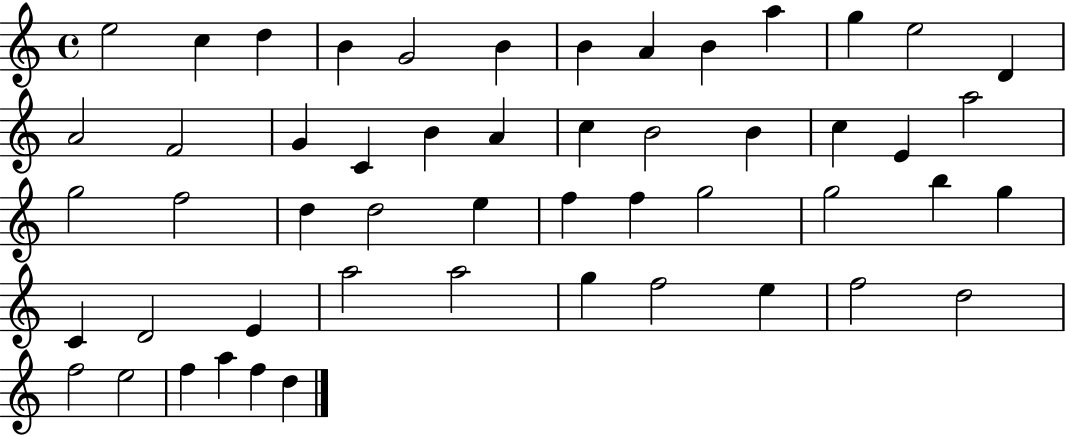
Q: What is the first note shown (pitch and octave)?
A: E5